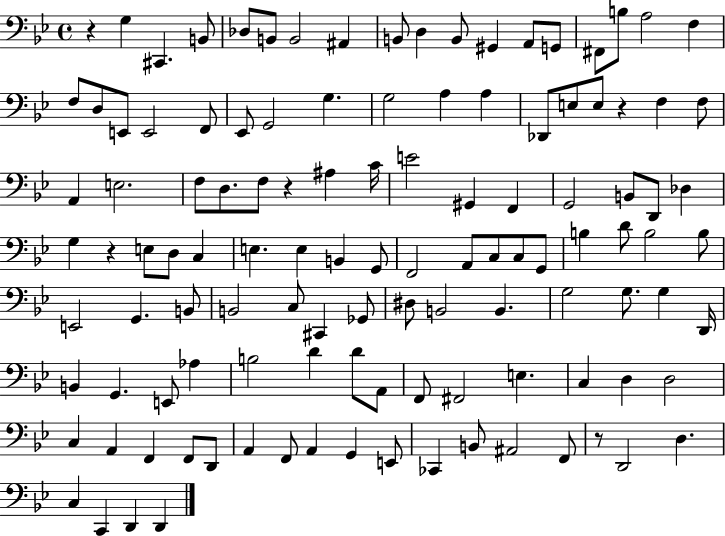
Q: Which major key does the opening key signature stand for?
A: Bb major